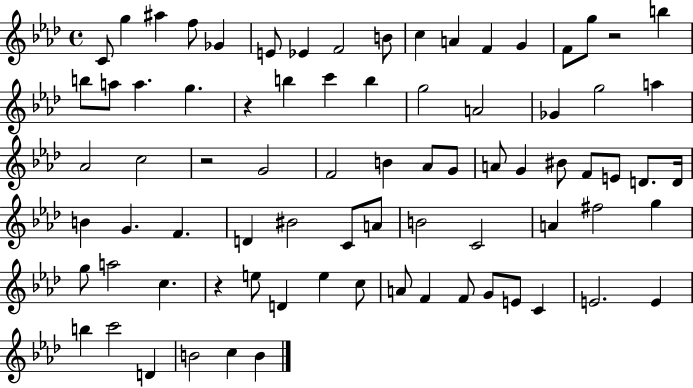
C4/e G5/q A#5/q F5/e Gb4/q E4/e Eb4/q F4/h B4/e C5/q A4/q F4/q G4/q F4/e G5/e R/h B5/q B5/e A5/e A5/q. G5/q. R/q B5/q C6/q B5/q G5/h A4/h Gb4/q G5/h A5/q Ab4/h C5/h R/h G4/h F4/h B4/q Ab4/e G4/e A4/e G4/q B#4/e F4/e E4/e D4/e. D4/s B4/q G4/q. F4/q. D4/q B#4/h C4/e A4/e B4/h C4/h A4/q F#5/h G5/q G5/e A5/h C5/q. R/q E5/e D4/q E5/q C5/e A4/e F4/q F4/e G4/e E4/e C4/q E4/h. E4/q B5/q C6/h D4/q B4/h C5/q B4/q